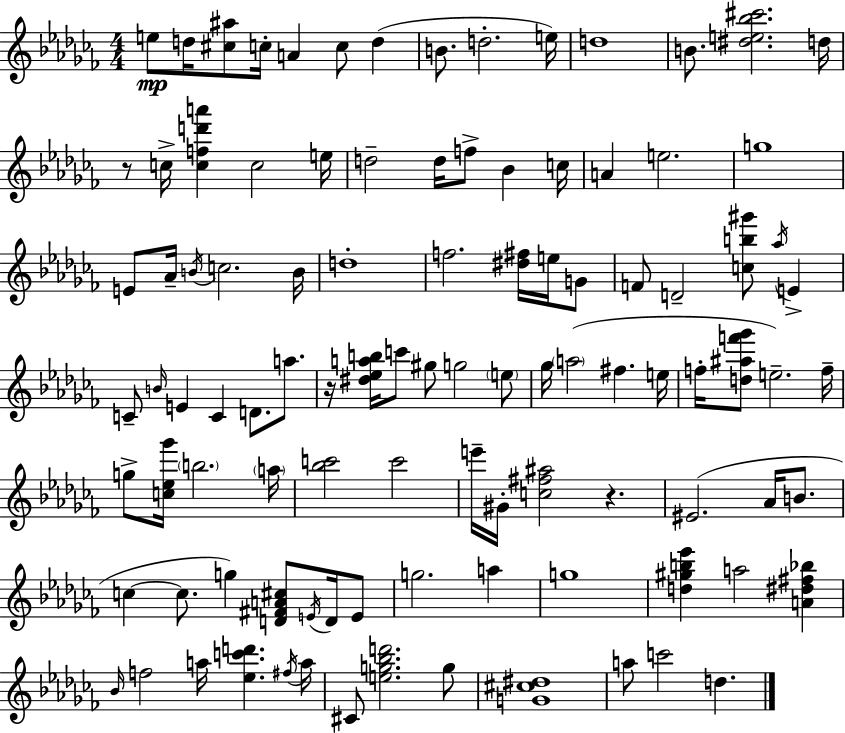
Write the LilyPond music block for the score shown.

{
  \clef treble
  \numericTimeSignature
  \time 4/4
  \key aes \minor
  e''8\mp d''16 <cis'' ais''>8 c''16-. a'4 c''8 d''4( | b'8. d''2.-. e''16) | d''1 | b'8. <dis'' e'' bes'' cis'''>2. d''16 | \break r8 c''16-> <c'' f'' d''' a'''>4 c''2 e''16 | d''2-- d''16 f''8-> bes'4 c''16 | a'4 e''2. | g''1 | \break e'8 aes'16-- \acciaccatura { b'16 } c''2. b'16 | d''1-. | f''2. <dis'' fis''>16 e''16 g'8 | f'8 d'2-- <c'' b'' gis'''>8 \acciaccatura { aes''16 } e'4-> | \break c'8-- \grace { b'16 } e'4 c'4 d'8. a''8. | r16 <dis'' ees'' a'' b''>16 c'''8 gis''8 g''2 \parenthesize e''8 | ges''16 \parenthesize a''2( fis''4. e''16 | f''16-. <d'' ais'' f''' ges'''>8 e''2.--) f''16-- | \break g''8-> <c'' ees'' ges'''>16 \parenthesize b''2. \parenthesize a''16 | <bes'' c'''>2 c'''2 | e'''16-- gis'16-. <c'' fis'' ais''>2 r4. | eis'2.( aes'16 b'8. | \break c''4~ c''8. g''4) <d' fis' a' cis''>8 \acciaccatura { e'16 } d'16 e'8 | g''2. a''4 | g''1 | <d'' gis'' b'' ees'''>4 a''2 <a' dis'' fis'' bes''>4 | \break \grace { bes'16 } f''2 a''16 <ees'' c''' d'''>4. \acciaccatura { fis''16 } a''16 | cis'8 <e'' g'' bes'' d'''>2. g''8 | <g' cis'' dis''>1 | a''8 c'''2 d''4. | \break \bar "|."
}